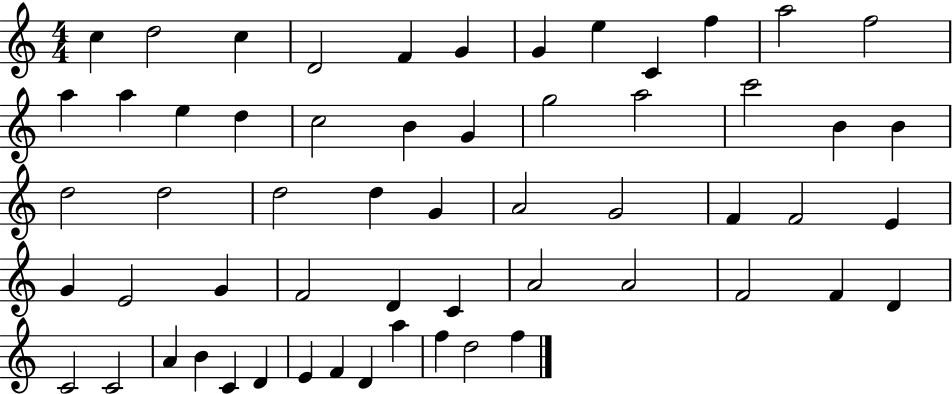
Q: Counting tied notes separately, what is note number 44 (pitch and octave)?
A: F4